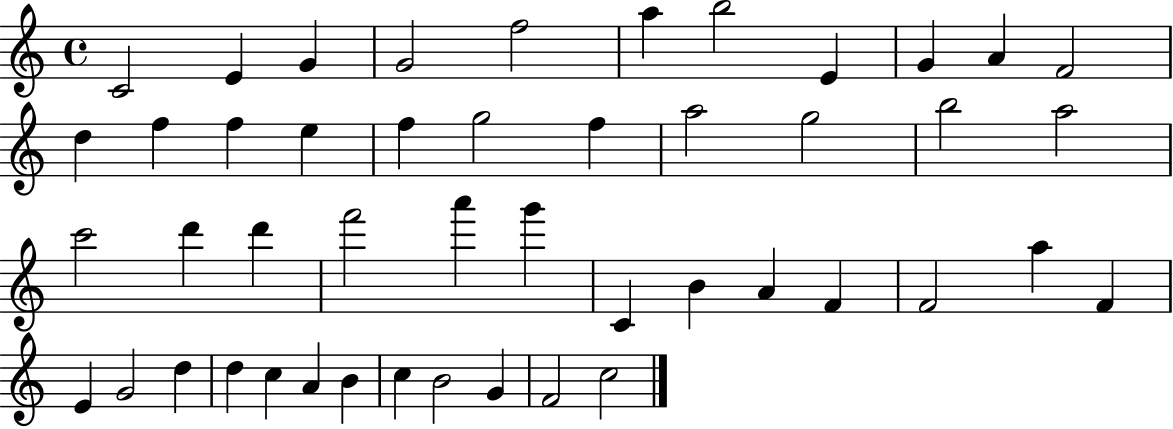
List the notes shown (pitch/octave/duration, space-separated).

C4/h E4/q G4/q G4/h F5/h A5/q B5/h E4/q G4/q A4/q F4/h D5/q F5/q F5/q E5/q F5/q G5/h F5/q A5/h G5/h B5/h A5/h C6/h D6/q D6/q F6/h A6/q G6/q C4/q B4/q A4/q F4/q F4/h A5/q F4/q E4/q G4/h D5/q D5/q C5/q A4/q B4/q C5/q B4/h G4/q F4/h C5/h